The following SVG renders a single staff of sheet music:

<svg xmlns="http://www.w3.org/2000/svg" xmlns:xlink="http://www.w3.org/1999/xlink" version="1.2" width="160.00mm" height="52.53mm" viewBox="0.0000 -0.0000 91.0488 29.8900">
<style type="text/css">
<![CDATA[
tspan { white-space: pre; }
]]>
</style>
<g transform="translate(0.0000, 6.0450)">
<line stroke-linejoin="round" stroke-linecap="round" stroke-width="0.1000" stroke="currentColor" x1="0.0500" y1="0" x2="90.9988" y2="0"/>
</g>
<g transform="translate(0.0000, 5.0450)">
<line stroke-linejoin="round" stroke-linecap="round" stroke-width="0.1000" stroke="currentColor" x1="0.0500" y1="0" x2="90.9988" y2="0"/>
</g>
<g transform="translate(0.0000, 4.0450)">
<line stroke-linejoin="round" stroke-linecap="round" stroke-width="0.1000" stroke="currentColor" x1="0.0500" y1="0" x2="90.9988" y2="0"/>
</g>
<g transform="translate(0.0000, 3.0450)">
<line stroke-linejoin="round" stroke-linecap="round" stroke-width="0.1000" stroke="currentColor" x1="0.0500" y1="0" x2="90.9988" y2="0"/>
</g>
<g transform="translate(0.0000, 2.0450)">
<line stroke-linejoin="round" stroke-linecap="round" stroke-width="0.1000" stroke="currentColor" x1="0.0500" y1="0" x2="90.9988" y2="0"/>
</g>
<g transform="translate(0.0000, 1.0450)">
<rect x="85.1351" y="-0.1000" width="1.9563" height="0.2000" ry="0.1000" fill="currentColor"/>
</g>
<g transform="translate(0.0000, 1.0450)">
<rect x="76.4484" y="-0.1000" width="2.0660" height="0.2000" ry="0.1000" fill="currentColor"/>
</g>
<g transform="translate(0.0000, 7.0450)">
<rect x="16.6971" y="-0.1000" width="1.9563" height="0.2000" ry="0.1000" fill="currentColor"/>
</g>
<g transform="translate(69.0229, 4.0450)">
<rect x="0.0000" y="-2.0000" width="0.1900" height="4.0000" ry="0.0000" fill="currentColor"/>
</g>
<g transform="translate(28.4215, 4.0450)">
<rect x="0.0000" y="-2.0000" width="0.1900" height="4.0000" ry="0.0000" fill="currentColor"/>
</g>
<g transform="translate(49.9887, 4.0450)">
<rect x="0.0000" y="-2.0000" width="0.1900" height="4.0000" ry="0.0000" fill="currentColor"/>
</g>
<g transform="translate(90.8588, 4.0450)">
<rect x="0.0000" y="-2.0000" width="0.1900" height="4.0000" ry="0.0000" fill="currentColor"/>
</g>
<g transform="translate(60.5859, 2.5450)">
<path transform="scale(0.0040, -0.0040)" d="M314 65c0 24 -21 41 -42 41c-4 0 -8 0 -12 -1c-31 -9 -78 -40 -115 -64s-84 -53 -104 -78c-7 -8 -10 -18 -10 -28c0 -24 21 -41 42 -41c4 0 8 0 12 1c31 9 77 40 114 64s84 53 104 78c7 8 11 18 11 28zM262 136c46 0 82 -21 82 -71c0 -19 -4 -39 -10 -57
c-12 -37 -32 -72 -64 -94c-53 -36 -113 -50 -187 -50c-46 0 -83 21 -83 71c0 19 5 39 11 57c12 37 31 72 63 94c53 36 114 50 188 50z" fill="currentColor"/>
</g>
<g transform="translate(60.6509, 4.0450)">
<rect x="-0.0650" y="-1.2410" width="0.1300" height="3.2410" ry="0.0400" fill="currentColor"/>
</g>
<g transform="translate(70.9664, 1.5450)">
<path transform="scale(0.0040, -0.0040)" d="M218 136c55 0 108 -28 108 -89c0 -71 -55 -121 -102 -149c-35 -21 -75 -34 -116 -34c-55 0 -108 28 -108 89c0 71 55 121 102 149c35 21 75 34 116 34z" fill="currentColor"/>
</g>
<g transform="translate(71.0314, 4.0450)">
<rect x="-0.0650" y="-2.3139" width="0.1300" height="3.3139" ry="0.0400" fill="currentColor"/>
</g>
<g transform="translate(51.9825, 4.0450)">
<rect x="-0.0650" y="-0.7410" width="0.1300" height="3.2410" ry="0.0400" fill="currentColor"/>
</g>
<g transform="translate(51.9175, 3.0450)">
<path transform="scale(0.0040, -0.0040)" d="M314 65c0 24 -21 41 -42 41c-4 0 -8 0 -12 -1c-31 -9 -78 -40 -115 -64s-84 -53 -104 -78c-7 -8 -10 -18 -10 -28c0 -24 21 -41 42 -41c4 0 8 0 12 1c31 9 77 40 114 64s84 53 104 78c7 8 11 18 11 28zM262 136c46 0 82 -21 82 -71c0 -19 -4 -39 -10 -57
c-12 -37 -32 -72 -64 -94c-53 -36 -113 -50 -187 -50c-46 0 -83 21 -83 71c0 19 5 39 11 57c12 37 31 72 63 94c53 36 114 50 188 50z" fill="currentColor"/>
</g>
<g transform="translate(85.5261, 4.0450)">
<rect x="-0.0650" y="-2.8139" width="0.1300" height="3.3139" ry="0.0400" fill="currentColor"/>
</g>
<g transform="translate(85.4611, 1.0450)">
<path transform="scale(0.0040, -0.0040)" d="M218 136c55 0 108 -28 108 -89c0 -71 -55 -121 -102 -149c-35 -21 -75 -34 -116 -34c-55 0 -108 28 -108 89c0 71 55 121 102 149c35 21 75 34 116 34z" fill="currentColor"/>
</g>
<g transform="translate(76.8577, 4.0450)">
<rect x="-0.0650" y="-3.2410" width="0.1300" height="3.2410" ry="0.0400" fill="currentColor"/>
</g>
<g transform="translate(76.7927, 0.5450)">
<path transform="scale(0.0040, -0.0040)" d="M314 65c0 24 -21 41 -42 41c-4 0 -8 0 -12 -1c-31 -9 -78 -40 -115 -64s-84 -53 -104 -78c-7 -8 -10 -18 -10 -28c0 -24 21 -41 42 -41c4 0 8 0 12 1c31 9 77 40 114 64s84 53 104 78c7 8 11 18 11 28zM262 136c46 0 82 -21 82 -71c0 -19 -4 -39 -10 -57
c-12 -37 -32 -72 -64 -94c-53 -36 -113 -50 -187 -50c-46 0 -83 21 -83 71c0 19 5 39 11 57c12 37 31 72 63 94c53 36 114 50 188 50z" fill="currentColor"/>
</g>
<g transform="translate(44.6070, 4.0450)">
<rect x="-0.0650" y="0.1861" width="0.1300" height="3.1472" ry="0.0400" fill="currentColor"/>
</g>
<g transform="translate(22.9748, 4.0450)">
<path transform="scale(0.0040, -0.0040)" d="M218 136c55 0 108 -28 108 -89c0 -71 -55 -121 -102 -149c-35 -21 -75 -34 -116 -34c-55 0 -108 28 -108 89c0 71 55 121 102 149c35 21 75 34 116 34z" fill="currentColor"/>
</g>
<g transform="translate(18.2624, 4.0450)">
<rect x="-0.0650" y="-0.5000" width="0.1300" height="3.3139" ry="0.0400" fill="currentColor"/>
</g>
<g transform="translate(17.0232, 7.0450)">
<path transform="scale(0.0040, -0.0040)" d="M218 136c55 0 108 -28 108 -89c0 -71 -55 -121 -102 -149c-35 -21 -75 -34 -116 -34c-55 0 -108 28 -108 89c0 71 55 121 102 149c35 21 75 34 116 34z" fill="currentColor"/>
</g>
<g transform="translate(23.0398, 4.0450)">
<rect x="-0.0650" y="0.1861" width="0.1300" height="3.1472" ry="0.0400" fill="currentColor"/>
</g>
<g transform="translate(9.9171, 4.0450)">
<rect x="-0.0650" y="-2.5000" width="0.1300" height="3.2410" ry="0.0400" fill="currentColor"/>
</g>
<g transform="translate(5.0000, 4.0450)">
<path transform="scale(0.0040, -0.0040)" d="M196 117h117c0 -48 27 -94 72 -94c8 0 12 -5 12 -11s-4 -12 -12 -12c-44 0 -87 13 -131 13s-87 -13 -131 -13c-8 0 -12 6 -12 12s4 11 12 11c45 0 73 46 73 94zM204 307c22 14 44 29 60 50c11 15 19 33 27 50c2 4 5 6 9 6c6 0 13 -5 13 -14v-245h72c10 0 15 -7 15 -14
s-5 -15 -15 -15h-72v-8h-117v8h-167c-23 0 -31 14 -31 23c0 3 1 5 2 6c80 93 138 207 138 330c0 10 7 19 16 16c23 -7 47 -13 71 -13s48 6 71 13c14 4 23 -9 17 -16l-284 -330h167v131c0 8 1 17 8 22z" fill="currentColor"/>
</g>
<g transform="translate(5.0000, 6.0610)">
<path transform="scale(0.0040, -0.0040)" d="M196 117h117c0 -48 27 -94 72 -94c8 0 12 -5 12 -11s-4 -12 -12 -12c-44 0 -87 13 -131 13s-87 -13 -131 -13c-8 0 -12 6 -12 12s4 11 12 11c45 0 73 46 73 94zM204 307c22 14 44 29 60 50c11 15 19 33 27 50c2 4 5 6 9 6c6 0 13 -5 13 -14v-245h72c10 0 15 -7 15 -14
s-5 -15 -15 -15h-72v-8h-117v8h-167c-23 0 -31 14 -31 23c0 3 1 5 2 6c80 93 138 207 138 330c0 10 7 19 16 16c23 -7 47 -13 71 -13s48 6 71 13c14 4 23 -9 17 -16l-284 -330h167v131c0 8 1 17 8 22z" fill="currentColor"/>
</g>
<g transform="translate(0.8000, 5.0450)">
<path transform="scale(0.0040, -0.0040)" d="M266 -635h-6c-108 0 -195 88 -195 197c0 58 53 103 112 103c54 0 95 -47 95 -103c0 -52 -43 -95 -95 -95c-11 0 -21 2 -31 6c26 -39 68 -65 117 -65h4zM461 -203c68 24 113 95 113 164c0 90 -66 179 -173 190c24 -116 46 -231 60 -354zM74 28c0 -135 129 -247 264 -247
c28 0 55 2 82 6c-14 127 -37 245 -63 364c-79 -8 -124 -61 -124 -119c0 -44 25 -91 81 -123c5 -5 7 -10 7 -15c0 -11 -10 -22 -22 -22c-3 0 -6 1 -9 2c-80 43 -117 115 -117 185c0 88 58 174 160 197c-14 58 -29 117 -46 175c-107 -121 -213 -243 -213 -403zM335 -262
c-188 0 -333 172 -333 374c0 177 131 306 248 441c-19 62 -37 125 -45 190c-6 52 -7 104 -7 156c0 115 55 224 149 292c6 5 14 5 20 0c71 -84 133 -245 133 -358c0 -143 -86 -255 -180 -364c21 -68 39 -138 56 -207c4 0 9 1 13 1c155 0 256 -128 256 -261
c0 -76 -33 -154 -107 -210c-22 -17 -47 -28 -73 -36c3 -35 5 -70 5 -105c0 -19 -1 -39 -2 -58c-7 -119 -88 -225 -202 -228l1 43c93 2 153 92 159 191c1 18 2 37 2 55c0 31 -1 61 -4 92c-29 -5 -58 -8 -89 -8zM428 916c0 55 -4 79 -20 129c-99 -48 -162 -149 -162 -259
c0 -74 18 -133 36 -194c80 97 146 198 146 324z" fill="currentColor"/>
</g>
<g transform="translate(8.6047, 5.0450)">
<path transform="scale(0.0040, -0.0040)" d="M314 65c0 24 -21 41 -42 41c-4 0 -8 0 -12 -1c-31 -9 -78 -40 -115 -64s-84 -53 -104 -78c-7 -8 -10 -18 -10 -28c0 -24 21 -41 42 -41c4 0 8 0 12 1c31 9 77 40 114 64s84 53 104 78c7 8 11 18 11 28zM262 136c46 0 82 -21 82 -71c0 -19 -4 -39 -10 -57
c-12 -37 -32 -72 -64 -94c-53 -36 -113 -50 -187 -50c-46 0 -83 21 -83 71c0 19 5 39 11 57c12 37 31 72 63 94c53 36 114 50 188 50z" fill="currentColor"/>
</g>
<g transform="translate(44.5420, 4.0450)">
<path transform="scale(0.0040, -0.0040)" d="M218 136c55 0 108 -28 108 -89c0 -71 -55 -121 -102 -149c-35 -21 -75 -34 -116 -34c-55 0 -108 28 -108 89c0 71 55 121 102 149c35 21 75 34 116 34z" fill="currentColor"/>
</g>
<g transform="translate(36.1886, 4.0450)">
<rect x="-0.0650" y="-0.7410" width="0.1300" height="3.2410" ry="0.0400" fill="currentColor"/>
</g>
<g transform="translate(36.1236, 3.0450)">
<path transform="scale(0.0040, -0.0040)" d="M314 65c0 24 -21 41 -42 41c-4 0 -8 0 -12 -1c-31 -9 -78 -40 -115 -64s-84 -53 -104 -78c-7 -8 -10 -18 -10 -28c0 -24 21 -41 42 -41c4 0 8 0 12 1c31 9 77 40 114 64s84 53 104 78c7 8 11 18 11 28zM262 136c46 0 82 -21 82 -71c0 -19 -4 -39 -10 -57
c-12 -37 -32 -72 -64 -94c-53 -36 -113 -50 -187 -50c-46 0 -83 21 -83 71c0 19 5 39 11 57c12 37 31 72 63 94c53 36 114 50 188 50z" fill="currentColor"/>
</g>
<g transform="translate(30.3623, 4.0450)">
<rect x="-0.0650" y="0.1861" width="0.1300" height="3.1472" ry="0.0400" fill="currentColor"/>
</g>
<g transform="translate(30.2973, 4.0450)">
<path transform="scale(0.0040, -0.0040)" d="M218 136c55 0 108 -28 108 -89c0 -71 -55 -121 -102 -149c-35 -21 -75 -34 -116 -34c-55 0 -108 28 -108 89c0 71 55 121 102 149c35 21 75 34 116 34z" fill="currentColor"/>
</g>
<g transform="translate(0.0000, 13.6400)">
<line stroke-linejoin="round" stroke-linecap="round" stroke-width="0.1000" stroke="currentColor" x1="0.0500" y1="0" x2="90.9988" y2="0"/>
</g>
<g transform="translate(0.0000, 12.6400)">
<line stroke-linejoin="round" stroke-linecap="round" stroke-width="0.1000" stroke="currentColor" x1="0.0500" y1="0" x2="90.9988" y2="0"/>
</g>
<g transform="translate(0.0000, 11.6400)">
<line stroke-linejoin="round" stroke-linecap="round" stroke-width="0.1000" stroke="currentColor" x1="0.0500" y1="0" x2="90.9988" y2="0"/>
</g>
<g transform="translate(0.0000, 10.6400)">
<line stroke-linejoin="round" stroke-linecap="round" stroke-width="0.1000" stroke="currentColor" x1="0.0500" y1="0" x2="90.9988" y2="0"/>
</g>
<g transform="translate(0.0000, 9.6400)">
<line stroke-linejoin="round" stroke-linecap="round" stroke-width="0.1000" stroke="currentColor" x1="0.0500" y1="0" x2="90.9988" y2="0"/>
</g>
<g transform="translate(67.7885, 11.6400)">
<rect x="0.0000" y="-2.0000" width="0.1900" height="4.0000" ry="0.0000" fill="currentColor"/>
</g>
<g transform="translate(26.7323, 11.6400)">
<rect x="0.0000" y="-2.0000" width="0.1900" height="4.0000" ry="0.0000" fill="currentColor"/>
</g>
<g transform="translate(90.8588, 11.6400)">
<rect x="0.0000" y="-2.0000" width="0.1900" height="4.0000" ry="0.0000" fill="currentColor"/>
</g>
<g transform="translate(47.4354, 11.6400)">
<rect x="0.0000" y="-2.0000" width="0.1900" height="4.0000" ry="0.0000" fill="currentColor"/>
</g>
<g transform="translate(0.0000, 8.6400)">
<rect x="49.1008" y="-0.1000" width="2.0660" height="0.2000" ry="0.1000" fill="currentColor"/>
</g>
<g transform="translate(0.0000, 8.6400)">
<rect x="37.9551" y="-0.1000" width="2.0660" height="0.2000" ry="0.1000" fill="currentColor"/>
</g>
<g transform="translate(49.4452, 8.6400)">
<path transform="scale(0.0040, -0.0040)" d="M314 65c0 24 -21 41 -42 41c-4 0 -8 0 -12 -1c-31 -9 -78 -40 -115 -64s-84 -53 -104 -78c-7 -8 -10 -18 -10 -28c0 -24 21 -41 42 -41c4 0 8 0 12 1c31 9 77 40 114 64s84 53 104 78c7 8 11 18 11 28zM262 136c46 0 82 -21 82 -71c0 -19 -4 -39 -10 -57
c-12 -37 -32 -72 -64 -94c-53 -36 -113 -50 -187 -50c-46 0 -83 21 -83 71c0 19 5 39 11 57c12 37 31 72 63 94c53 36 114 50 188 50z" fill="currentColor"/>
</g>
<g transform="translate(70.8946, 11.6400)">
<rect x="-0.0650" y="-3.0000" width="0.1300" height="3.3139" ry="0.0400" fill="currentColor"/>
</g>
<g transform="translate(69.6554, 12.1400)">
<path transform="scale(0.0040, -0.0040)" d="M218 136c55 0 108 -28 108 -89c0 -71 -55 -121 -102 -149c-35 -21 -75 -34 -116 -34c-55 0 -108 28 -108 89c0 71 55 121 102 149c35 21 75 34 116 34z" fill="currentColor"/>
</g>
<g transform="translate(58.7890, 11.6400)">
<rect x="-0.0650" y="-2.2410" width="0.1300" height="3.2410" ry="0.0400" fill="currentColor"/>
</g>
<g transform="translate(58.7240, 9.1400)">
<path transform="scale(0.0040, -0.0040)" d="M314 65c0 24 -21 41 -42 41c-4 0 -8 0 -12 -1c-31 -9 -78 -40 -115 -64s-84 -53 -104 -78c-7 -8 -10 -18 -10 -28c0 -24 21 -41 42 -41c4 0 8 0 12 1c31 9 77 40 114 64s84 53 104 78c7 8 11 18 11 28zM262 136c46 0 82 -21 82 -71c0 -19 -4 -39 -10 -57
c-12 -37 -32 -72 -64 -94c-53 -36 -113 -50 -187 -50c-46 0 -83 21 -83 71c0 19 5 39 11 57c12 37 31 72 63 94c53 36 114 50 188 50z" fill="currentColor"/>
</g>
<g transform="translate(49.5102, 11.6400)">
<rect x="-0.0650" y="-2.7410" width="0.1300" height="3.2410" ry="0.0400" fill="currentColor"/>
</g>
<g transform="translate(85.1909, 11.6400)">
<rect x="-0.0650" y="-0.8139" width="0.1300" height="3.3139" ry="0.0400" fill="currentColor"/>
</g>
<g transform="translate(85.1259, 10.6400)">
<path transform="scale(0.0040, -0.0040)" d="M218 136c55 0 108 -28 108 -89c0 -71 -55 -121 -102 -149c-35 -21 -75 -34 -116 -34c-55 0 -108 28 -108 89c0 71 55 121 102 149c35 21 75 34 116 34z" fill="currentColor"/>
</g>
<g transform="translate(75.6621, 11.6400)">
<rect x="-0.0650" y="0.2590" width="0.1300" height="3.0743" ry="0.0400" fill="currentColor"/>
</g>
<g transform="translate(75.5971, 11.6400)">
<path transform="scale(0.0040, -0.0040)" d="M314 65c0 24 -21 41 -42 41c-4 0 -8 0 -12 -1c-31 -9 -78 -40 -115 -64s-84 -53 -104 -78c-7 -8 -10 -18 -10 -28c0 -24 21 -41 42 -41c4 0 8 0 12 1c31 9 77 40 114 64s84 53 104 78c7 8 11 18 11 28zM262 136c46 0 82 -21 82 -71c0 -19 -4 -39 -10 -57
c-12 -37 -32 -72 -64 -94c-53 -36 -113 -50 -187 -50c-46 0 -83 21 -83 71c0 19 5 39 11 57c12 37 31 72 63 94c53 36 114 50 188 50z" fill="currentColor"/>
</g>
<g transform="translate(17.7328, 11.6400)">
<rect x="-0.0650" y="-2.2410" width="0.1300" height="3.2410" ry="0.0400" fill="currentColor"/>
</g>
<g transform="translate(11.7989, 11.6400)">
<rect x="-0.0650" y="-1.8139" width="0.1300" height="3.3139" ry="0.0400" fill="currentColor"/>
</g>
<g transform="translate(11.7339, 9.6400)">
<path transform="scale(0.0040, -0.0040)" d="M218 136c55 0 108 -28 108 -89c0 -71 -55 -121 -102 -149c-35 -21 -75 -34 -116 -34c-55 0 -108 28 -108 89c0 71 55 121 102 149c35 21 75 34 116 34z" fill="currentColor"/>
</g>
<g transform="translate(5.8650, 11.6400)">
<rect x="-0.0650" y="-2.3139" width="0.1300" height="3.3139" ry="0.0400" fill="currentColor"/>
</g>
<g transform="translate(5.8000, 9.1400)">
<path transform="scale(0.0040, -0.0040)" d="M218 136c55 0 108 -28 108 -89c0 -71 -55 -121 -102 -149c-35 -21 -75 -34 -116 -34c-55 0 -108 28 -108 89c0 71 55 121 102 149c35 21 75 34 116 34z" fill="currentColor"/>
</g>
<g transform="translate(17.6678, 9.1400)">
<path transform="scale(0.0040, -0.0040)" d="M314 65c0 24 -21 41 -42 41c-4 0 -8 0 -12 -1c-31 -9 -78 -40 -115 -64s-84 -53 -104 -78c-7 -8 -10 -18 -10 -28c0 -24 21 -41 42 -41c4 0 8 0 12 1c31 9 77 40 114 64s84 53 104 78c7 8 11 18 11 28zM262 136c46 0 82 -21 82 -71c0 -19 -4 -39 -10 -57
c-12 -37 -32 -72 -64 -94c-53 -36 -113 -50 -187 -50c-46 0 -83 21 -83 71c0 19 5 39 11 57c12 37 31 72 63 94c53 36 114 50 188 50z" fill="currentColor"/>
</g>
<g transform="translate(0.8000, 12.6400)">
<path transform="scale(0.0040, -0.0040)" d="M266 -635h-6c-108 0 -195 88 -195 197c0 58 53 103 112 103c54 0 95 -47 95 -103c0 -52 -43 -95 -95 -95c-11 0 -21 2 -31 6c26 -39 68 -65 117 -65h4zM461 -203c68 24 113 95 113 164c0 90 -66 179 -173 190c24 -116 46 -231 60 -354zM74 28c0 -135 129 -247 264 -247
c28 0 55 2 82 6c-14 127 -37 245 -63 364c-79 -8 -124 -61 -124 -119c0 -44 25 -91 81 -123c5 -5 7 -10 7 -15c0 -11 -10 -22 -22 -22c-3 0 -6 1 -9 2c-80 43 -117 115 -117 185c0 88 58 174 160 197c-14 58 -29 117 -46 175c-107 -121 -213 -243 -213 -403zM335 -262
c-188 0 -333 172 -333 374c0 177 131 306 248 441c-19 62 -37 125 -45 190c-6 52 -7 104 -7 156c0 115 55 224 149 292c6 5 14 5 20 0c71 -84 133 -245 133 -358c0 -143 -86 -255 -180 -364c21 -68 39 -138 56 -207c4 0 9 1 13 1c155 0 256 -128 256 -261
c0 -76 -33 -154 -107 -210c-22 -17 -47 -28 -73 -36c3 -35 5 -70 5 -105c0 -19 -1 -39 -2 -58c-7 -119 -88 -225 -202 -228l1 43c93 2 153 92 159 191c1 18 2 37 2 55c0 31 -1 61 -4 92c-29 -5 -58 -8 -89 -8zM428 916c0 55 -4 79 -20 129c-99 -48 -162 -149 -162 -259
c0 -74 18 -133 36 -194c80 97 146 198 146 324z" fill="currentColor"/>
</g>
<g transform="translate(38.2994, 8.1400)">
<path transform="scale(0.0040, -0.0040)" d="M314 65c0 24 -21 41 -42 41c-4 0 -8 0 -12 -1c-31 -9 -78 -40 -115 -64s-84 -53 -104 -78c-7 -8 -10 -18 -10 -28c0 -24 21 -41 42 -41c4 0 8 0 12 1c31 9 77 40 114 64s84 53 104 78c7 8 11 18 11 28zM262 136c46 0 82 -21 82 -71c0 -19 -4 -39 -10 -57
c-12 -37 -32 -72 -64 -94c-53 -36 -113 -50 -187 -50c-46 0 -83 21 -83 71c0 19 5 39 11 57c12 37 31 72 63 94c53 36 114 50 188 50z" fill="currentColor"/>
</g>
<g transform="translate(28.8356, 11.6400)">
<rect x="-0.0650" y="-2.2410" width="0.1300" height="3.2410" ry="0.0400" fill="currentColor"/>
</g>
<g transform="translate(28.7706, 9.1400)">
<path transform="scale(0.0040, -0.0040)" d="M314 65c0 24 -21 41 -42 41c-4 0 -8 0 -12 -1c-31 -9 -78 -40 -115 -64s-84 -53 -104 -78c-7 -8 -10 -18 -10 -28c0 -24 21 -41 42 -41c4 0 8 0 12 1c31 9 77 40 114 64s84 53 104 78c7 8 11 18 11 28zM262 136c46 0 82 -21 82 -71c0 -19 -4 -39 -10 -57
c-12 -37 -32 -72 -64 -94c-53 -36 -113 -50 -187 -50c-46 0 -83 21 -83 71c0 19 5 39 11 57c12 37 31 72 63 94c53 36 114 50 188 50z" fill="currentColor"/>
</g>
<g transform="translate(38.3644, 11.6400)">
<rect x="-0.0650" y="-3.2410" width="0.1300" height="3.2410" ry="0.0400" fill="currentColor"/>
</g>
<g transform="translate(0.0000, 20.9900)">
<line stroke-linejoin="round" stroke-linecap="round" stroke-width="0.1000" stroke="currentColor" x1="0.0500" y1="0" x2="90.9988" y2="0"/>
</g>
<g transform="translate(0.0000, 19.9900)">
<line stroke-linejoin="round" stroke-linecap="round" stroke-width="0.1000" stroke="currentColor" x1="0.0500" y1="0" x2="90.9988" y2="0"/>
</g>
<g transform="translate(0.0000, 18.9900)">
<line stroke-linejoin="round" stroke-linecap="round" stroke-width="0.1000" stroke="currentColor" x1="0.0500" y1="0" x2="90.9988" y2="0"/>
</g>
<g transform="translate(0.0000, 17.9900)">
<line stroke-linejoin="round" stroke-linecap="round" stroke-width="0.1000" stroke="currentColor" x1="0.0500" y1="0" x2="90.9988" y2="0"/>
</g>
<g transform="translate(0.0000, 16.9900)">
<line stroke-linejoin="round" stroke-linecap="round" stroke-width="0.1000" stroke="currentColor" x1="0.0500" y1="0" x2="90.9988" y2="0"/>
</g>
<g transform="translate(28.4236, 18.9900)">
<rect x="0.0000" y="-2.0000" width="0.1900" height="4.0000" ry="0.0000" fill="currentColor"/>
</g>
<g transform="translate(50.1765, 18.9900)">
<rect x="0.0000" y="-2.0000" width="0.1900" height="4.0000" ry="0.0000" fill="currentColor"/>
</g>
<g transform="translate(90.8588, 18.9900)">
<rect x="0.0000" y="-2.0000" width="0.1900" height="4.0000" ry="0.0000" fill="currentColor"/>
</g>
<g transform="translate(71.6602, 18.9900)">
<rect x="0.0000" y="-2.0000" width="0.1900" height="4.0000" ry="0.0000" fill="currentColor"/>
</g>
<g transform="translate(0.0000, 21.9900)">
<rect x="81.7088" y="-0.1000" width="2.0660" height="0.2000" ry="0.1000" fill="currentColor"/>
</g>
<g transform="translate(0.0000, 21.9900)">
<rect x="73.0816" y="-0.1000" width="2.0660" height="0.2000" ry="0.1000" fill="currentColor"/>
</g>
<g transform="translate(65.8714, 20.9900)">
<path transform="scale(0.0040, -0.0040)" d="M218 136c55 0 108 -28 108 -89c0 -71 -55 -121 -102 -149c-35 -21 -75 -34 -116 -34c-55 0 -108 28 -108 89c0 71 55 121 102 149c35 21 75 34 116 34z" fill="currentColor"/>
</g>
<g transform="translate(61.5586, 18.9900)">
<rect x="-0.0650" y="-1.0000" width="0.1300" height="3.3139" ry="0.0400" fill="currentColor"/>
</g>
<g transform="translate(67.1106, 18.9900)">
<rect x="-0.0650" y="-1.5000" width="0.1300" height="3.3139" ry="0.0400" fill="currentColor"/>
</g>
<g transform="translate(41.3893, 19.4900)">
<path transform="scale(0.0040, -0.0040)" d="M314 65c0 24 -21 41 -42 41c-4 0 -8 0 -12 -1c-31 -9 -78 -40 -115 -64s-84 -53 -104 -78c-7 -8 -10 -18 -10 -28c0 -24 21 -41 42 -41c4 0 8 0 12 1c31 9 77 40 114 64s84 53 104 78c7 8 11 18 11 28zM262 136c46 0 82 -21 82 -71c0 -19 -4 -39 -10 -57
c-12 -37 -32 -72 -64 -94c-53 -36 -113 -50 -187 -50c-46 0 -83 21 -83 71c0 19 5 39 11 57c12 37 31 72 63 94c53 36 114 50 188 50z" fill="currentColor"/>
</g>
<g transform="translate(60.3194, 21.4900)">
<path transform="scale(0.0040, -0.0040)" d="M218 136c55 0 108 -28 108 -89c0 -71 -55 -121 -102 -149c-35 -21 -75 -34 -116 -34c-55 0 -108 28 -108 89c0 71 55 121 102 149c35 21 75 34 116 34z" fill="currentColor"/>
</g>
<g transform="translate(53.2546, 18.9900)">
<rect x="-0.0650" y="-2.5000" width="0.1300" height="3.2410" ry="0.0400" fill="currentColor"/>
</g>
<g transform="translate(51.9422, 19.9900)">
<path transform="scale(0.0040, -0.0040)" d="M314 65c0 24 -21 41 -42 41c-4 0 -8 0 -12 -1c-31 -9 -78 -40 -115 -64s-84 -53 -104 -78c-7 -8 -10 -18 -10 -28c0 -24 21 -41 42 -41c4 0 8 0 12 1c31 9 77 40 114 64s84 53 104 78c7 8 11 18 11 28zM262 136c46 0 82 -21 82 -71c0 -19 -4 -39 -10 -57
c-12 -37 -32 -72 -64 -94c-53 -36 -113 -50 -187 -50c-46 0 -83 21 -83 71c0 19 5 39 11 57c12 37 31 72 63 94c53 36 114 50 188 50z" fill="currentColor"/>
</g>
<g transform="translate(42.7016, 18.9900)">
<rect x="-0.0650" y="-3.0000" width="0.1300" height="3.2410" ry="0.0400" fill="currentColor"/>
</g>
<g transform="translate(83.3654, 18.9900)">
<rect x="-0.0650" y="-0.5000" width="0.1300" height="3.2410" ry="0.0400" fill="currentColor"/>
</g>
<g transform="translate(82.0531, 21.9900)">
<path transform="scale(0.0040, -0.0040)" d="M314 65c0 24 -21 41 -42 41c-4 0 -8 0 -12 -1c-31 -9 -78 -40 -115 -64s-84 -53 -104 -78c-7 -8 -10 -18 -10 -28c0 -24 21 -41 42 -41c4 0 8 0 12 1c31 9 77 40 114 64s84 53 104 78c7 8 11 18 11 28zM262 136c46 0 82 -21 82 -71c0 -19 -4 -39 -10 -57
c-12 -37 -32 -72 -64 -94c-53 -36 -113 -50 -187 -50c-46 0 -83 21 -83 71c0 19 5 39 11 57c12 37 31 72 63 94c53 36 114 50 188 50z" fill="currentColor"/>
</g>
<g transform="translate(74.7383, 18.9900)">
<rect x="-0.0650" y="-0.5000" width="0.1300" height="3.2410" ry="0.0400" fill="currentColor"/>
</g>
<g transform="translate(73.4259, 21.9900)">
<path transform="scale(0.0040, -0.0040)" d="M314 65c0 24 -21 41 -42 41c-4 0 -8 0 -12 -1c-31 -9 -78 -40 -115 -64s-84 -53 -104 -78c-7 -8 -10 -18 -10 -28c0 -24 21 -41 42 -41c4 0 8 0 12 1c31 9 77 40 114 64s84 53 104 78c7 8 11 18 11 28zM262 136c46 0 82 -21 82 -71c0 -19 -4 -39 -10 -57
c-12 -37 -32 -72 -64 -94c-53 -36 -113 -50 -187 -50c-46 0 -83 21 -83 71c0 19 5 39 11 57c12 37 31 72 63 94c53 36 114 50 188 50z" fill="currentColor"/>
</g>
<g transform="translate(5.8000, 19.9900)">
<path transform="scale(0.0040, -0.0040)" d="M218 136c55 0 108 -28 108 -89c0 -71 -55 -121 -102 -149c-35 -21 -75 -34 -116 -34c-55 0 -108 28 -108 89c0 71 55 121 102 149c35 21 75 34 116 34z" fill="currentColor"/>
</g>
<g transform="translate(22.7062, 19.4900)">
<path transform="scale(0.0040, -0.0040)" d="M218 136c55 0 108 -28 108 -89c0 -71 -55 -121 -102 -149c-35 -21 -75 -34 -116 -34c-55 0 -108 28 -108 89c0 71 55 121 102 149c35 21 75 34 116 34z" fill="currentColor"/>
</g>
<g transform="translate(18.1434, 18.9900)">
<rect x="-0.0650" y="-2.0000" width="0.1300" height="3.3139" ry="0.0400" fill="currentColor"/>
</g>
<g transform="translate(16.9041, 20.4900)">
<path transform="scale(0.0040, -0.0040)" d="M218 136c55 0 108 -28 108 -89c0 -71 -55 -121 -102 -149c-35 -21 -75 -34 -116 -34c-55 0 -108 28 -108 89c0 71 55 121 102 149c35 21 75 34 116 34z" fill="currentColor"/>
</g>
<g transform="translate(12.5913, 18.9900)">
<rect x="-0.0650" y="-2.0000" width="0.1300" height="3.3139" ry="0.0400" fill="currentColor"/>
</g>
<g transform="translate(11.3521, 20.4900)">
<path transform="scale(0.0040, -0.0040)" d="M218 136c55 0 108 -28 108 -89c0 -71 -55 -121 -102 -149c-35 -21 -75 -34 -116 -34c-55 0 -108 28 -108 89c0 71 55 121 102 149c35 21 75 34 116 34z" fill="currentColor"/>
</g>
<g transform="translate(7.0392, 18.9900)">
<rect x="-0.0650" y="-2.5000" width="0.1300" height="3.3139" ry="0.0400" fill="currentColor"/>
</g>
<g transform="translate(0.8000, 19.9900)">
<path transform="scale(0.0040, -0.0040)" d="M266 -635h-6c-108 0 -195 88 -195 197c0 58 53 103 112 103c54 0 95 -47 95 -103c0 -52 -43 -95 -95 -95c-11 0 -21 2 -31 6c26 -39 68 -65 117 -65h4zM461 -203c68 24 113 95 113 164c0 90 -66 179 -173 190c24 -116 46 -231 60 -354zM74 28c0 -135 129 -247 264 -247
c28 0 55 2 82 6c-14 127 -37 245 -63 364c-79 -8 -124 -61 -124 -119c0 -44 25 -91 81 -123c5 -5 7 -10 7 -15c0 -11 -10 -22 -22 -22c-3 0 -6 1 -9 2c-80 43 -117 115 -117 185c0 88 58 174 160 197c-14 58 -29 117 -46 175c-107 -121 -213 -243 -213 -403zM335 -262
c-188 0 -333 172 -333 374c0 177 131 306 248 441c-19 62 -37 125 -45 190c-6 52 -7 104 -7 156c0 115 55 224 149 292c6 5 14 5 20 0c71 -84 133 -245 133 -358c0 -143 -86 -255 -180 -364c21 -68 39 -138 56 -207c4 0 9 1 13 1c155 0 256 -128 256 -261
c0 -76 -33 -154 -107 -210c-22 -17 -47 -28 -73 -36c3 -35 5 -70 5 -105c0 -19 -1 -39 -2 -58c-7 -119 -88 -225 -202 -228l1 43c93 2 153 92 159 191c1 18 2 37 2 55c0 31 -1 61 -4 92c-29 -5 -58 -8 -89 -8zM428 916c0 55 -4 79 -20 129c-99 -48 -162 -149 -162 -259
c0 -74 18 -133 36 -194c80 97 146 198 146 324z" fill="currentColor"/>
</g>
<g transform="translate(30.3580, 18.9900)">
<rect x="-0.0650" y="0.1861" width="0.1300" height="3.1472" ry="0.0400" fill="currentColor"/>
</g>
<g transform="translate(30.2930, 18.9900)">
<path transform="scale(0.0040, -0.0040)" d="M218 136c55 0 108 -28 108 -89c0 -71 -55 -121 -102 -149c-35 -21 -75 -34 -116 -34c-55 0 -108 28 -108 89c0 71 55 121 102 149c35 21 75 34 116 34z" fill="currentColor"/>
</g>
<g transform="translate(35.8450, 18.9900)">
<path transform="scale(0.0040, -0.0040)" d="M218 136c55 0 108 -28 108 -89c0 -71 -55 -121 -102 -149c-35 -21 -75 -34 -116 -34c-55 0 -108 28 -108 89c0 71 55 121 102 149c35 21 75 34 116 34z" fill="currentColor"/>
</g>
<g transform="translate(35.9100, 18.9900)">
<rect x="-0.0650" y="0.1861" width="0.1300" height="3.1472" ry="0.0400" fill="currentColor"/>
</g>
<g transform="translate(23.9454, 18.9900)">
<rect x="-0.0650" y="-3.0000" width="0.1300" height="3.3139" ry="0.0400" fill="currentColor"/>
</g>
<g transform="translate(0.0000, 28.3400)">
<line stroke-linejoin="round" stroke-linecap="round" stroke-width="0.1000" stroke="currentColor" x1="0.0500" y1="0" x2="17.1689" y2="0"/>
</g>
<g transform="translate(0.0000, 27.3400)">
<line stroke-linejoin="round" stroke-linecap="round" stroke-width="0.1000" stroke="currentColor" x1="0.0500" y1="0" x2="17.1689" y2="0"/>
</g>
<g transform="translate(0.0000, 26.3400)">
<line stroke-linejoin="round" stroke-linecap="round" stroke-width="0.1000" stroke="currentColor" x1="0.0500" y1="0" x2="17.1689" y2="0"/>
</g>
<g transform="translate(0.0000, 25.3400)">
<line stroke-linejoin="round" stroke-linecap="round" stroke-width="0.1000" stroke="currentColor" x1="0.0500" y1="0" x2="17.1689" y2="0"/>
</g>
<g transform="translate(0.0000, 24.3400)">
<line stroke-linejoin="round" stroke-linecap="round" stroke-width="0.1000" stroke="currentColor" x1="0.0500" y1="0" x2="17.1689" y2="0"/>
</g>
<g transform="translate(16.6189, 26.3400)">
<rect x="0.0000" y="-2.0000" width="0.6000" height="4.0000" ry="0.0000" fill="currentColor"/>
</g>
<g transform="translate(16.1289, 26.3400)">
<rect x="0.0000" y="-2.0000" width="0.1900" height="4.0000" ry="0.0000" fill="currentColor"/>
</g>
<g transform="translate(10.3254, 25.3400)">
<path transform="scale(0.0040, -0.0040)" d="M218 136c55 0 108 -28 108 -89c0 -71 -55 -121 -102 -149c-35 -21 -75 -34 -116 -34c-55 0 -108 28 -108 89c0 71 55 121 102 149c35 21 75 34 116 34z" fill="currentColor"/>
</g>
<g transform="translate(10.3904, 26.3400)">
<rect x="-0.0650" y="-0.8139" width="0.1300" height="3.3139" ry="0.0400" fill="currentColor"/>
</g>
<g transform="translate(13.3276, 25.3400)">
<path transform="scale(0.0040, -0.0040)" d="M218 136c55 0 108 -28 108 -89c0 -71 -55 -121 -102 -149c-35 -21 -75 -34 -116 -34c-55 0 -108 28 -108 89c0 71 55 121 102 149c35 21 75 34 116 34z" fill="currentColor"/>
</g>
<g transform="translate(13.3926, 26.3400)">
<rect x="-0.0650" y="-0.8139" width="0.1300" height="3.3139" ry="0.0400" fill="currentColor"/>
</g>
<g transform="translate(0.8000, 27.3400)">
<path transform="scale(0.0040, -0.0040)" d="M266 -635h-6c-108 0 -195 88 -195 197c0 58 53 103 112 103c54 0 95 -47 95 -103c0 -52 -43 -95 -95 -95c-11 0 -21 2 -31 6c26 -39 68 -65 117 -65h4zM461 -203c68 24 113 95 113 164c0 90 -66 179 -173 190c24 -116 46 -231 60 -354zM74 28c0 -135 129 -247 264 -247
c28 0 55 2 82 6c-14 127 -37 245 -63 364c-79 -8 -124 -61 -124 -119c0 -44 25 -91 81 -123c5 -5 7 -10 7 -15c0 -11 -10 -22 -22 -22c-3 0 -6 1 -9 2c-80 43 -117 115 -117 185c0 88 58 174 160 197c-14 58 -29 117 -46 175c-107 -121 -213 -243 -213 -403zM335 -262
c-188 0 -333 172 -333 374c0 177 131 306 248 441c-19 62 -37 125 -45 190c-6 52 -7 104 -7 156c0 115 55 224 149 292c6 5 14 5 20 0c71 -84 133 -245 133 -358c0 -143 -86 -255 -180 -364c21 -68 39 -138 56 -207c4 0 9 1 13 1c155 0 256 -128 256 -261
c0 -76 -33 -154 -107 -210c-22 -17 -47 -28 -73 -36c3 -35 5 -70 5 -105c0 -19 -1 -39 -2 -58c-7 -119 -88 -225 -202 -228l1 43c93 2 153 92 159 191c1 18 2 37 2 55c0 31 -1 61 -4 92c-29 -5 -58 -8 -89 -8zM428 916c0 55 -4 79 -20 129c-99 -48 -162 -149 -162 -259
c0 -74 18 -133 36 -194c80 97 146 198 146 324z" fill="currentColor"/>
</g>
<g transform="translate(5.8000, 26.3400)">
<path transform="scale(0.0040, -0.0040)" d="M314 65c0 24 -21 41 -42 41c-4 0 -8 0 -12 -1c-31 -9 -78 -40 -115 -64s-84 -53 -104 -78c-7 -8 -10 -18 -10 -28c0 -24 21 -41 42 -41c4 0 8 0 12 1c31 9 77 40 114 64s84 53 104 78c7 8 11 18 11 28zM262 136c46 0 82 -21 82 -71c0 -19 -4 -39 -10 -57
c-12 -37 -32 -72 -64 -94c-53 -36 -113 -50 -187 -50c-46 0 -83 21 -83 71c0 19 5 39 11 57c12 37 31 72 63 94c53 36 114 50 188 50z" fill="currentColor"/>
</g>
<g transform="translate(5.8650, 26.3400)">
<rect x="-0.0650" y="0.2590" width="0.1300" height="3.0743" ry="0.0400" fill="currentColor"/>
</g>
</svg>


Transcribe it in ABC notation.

X:1
T:
M:4/4
L:1/8
K:C
G4 C2 B2 | B2 d4 B2 | d4 e4 | g2 b4 a2 |
g2 f2 g4 | g4 b4 | a4 g4 | A2 B4 d2 |
G2 F2 F2 A2 | B2 B2 A4 | G4 D2 E2 | C4 C4 |
B4 d2 d2 |]